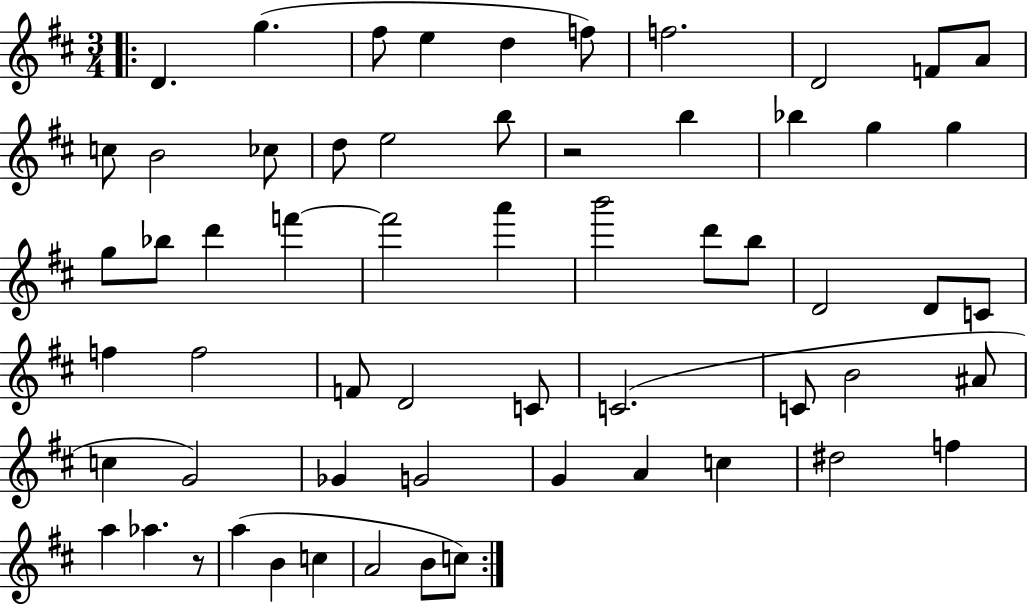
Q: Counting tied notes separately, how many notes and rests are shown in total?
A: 60